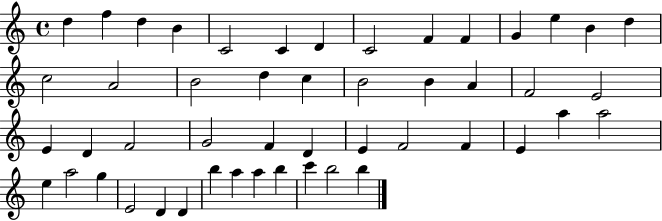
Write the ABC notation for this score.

X:1
T:
M:C
L:1/8
K:C
d2 f2 d2 B2 | C4 C2 D2 | C4 F2 F2 | G2 e2 B2 d2 |
c4 A4 | B4 d2 c2 | B4 B2 A2 | F4 E4 |
E2 D2 F4 | G4 F2 D2 | E2 F4 F2 | E2 a2 a4 |
e2 a4 g2 | E4 D2 D2 | b2 a2 a2 b2 | c'2 b4 b2 |]